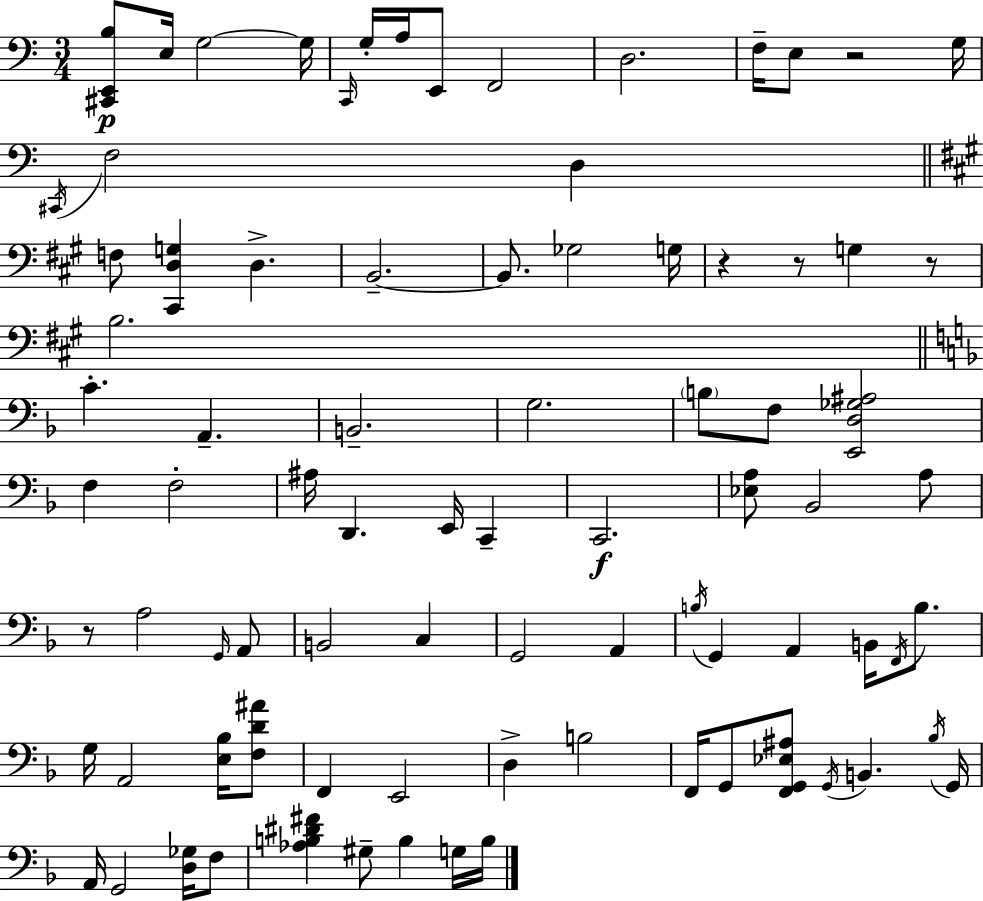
[C#2,E2,B3]/e E3/s G3/h G3/s {C2/s} G3/s A3/s E2/e F2/h D3/h. F3/s E3/e R/h G3/s {C#2/s} F3/h D3/q F3/e [C#2,D3,G3]/q D3/q. B2/h. B2/e. Gb3/h G3/s R/q R/e G3/q R/e B3/h. C4/q. A2/q. B2/h. G3/h. B3/e F3/e [E2,D3,Gb3,A#3]/h F3/q F3/h A#3/s D2/q. E2/s C2/q C2/h. [Eb3,A3]/e Bb2/h A3/e R/e A3/h {G2/s} A2/e B2/h C3/q G2/h A2/q {B3/s} G2/q A2/q B2/s {F2/s} B3/e. G3/s A2/h [E3,Bb3]/s [F3,D4,A#4]/e F2/q E2/h D3/q B3/h F2/s G2/e [F2,G2,Eb3,A#3]/e {G2/s} B2/q. {Bb3/s} G2/s A2/s G2/h [D3,Gb3]/s F3/e [Ab3,B3,D#4,F#4]/q G#3/e B3/q G3/s B3/s